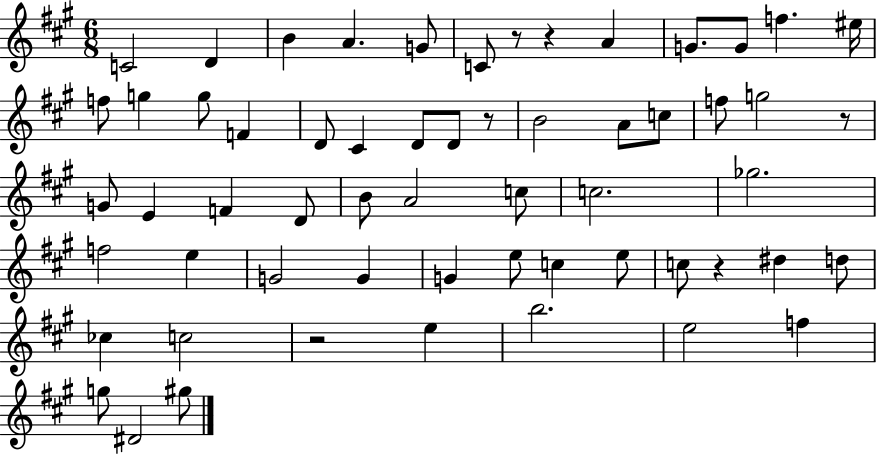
C4/h D4/q B4/q A4/q. G4/e C4/e R/e R/q A4/q G4/e. G4/e F5/q. E#5/s F5/e G5/q G5/e F4/q D4/e C#4/q D4/e D4/e R/e B4/h A4/e C5/e F5/e G5/h R/e G4/e E4/q F4/q D4/e B4/e A4/h C5/e C5/h. Gb5/h. F5/h E5/q G4/h G4/q G4/q E5/e C5/q E5/e C5/e R/q D#5/q D5/e Cb5/q C5/h R/h E5/q B5/h. E5/h F5/q G5/e D#4/h G#5/e